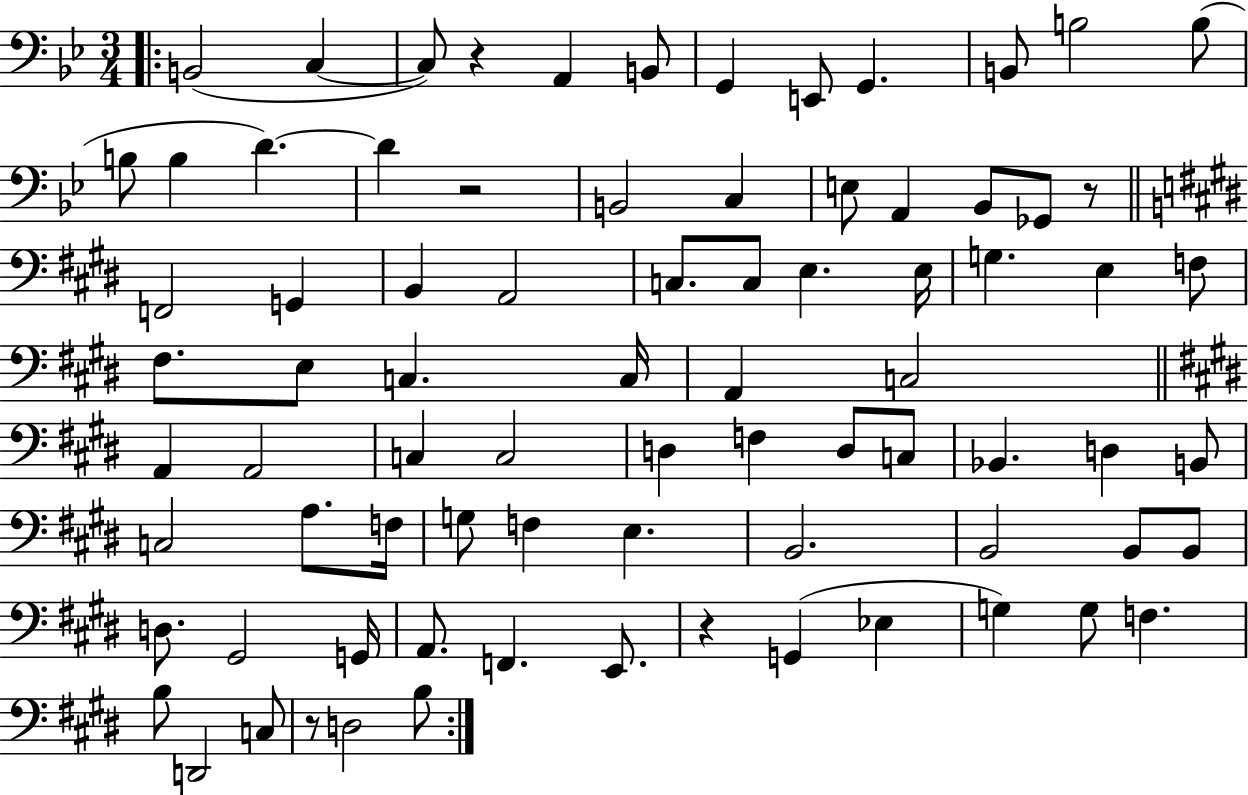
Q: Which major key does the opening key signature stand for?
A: Bb major